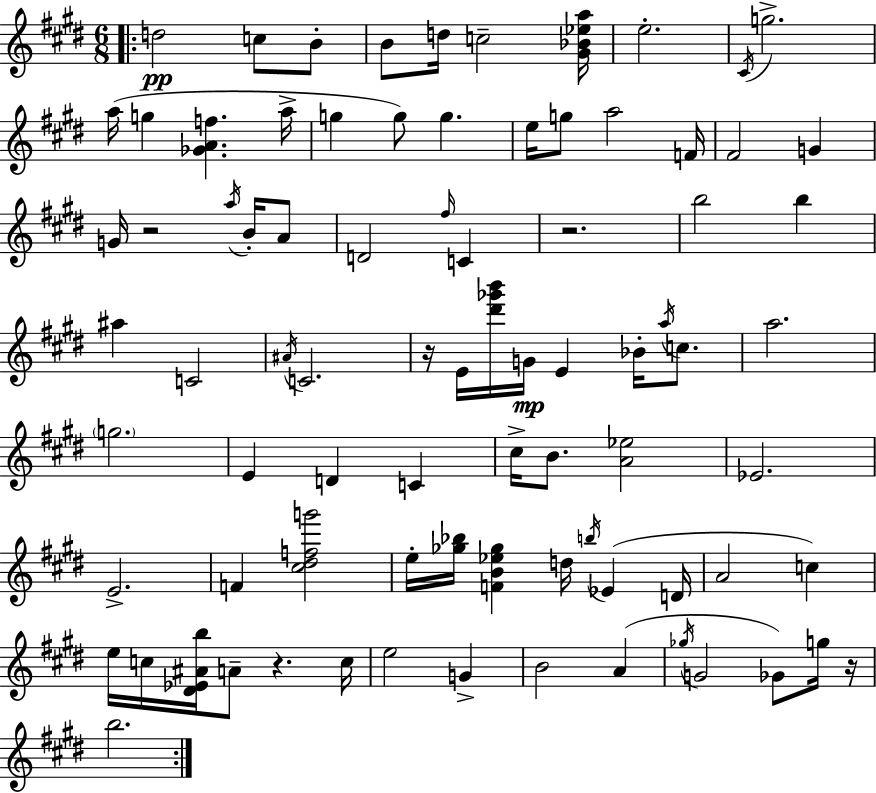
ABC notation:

X:1
T:
M:6/8
L:1/8
K:E
|: !pp!=d4 =c .B | B =d/2 !tenuto!=c4 [G_B_ea]/2 | .e6 | {/C/2} !accent!=g6 |
(a/2 =g2 [_GA=f]3 !accent!a/2 | =g2 =g) =g3 | e/2 =g a4 =F/2 | F4 =G2 |
=G/2 z4 {/a/2} .B/2 A | =D4 {f/2} =C2 | z6 | b4 b2 |
^a2 =C4 | {/^A/2} =C6 | z/2 E/2 [d'_g'b']/2 !mp!=G/2 E2 ._B/2 {/a/2} =c3/2 | a6 |
=g6 | E2 =D2 =C2 | !accent!c/2 B3/2 [A_e]4 | _E6 |
!accent!E6 | =F2 [cd=f=g']4 | .e/2 [_g_b]/2 [=F=B_e_g]2 =d/2 {/=b/2} (_E2 =D/2 | A4 =c2) |
e/2 =c/2 [D_E^Ab]/2 !tenuto!=A z3 =c/2 | e4 !accent!=G2 | B4 (A2 | {/_g/2} =G4 _G) =g/2 z/2 |
b6 :|